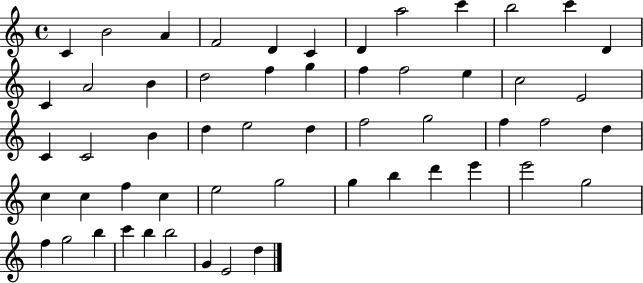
{
  \clef treble
  \time 4/4
  \defaultTimeSignature
  \key c \major
  c'4 b'2 a'4 | f'2 d'4 c'4 | d'4 a''2 c'''4 | b''2 c'''4 d'4 | \break c'4 a'2 b'4 | d''2 f''4 g''4 | f''4 f''2 e''4 | c''2 e'2 | \break c'4 c'2 b'4 | d''4 e''2 d''4 | f''2 g''2 | f''4 f''2 d''4 | \break c''4 c''4 f''4 c''4 | e''2 g''2 | g''4 b''4 d'''4 e'''4 | e'''2 g''2 | \break f''4 g''2 b''4 | c'''4 b''4 b''2 | g'4 e'2 d''4 | \bar "|."
}